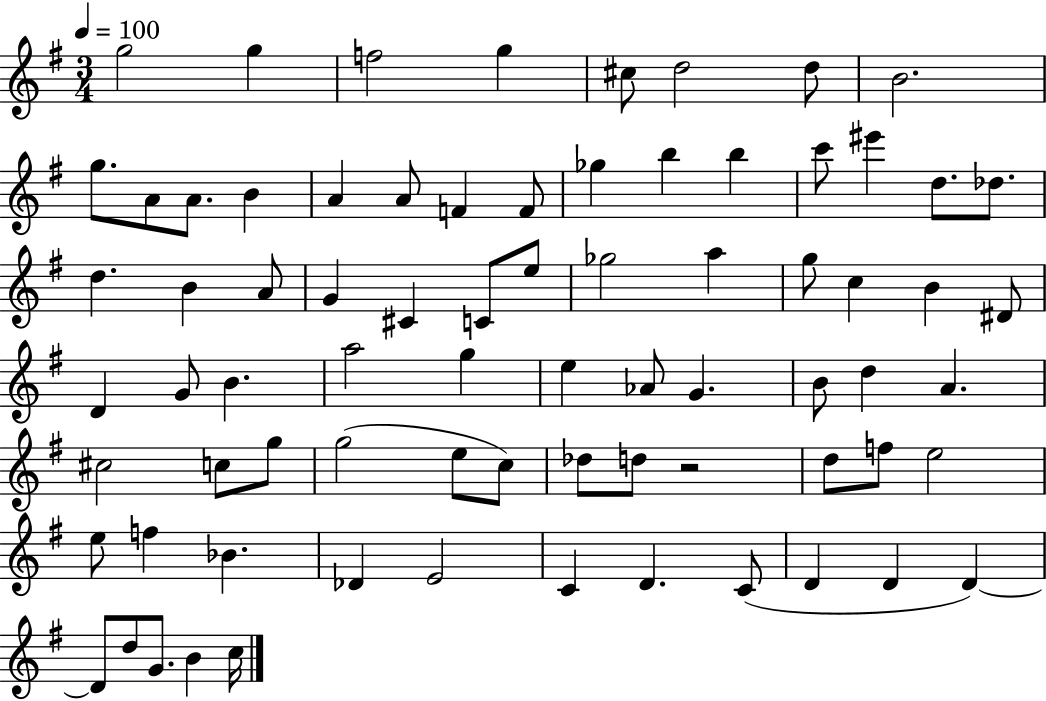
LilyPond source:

{
  \clef treble
  \numericTimeSignature
  \time 3/4
  \key g \major
  \tempo 4 = 100
  g''2 g''4 | f''2 g''4 | cis''8 d''2 d''8 | b'2. | \break g''8. a'8 a'8. b'4 | a'4 a'8 f'4 f'8 | ges''4 b''4 b''4 | c'''8 eis'''4 d''8. des''8. | \break d''4. b'4 a'8 | g'4 cis'4 c'8 e''8 | ges''2 a''4 | g''8 c''4 b'4 dis'8 | \break d'4 g'8 b'4. | a''2 g''4 | e''4 aes'8 g'4. | b'8 d''4 a'4. | \break cis''2 c''8 g''8 | g''2( e''8 c''8) | des''8 d''8 r2 | d''8 f''8 e''2 | \break e''8 f''4 bes'4. | des'4 e'2 | c'4 d'4. c'8( | d'4 d'4 d'4~) | \break d'8 d''8 g'8. b'4 c''16 | \bar "|."
}